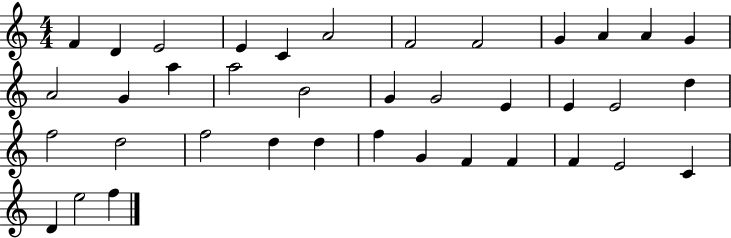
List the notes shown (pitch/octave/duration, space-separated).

F4/q D4/q E4/h E4/q C4/q A4/h F4/h F4/h G4/q A4/q A4/q G4/q A4/h G4/q A5/q A5/h B4/h G4/q G4/h E4/q E4/q E4/h D5/q F5/h D5/h F5/h D5/q D5/q F5/q G4/q F4/q F4/q F4/q E4/h C4/q D4/q E5/h F5/q